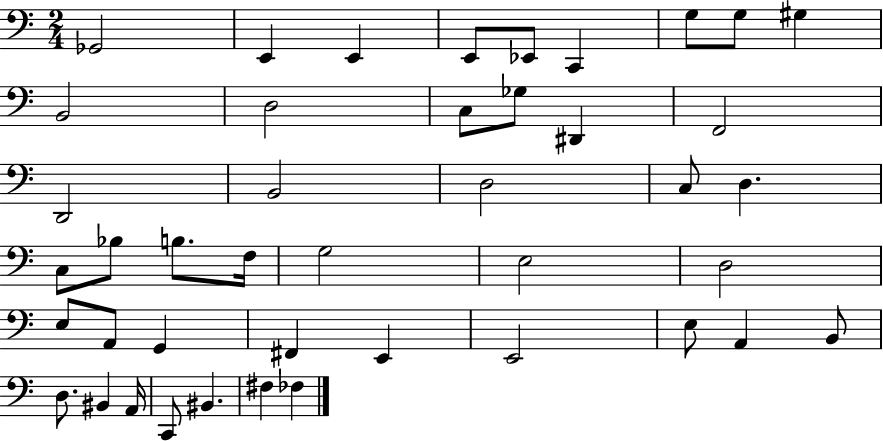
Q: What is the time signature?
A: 2/4